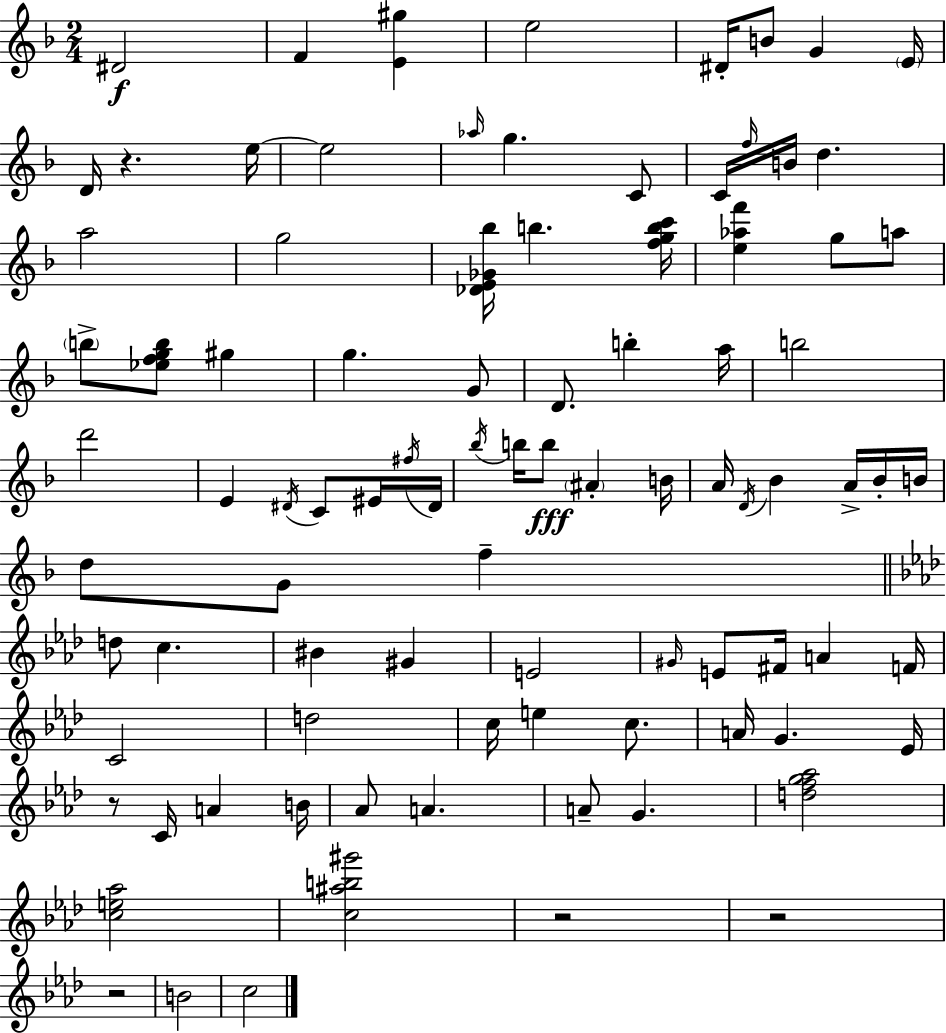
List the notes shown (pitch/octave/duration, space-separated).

D#4/h F4/q [E4,G#5]/q E5/h D#4/s B4/e G4/q E4/s D4/s R/q. E5/s E5/h {Ab5/s} G5/q. C4/e C4/s {F5/s} B4/s D5/q. A5/h G5/h [Db4,E4,Gb4,Bb5]/s B5/q. [F5,G5,B5,C6]/s [E5,Ab5,F6]/q G5/e A5/e B5/e [Eb5,F5,G5,B5]/e G#5/q G5/q. G4/e D4/e. B5/q A5/s B5/h D6/h E4/q {D#4/s} C4/e E#4/s {F#5/s} D#4/s {Bb5/s} B5/s B5/e A#4/q B4/s A4/s {D4/s} Bb4/q A4/s Bb4/s B4/s D5/e G4/e F5/q D5/e C5/q. B#4/q G#4/q E4/h {G#4/s} E4/e F#4/s A4/q F4/s C4/h D5/h C5/s E5/q C5/e. A4/s G4/q. Eb4/s R/e C4/s A4/q B4/s Ab4/e A4/q. A4/e G4/q. [D5,F5,G5,Ab5]/h [C5,E5,Ab5]/h [C5,A#5,B5,G#6]/h R/h R/h R/h B4/h C5/h